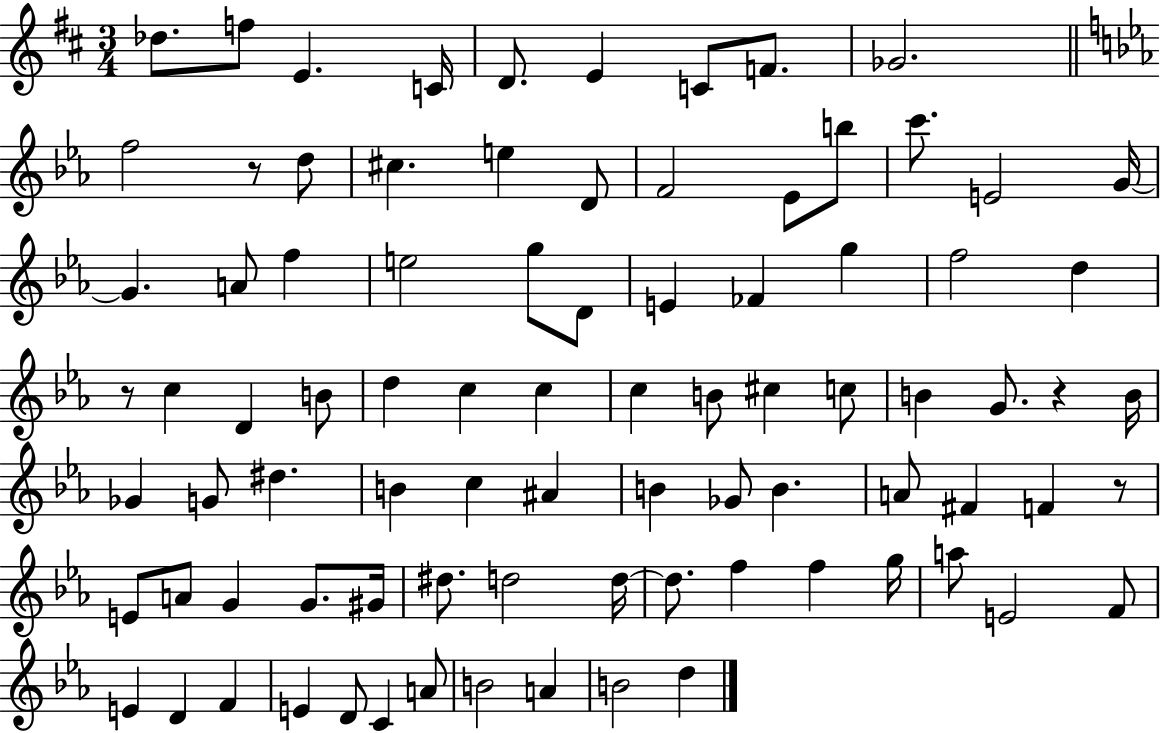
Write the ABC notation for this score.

X:1
T:
M:3/4
L:1/8
K:D
_d3/2 =f E3 =C/2 | D3/2 E2 =C =F3/2 | _G6 ||
K:Eb
f4 z d | ^c3 =e2 D | F4 E =b | c'3/2 =E4 G/2- |
G3 =A f2 | =e4 g D | =E2 _F2 g2 | f4 d2 |
z c2 D2 =B | d2 c2 c2 | c2 =B ^c2 =c | =B2 G3/2 z2 =B/2 |
_G2 =G ^d3 | =B2 c2 ^A2 | =B2 _G =B3 | =A ^F2 =F2 z |
=E =A G2 G3/2 ^G/2 | ^d3/2 =d4 =d/2- | d3/2 f2 f2 g/2 | =a =E4 F |
=E2 D2 F2 | =E2 D C2 =A | =B4 =A2 | =B4 d2 |]